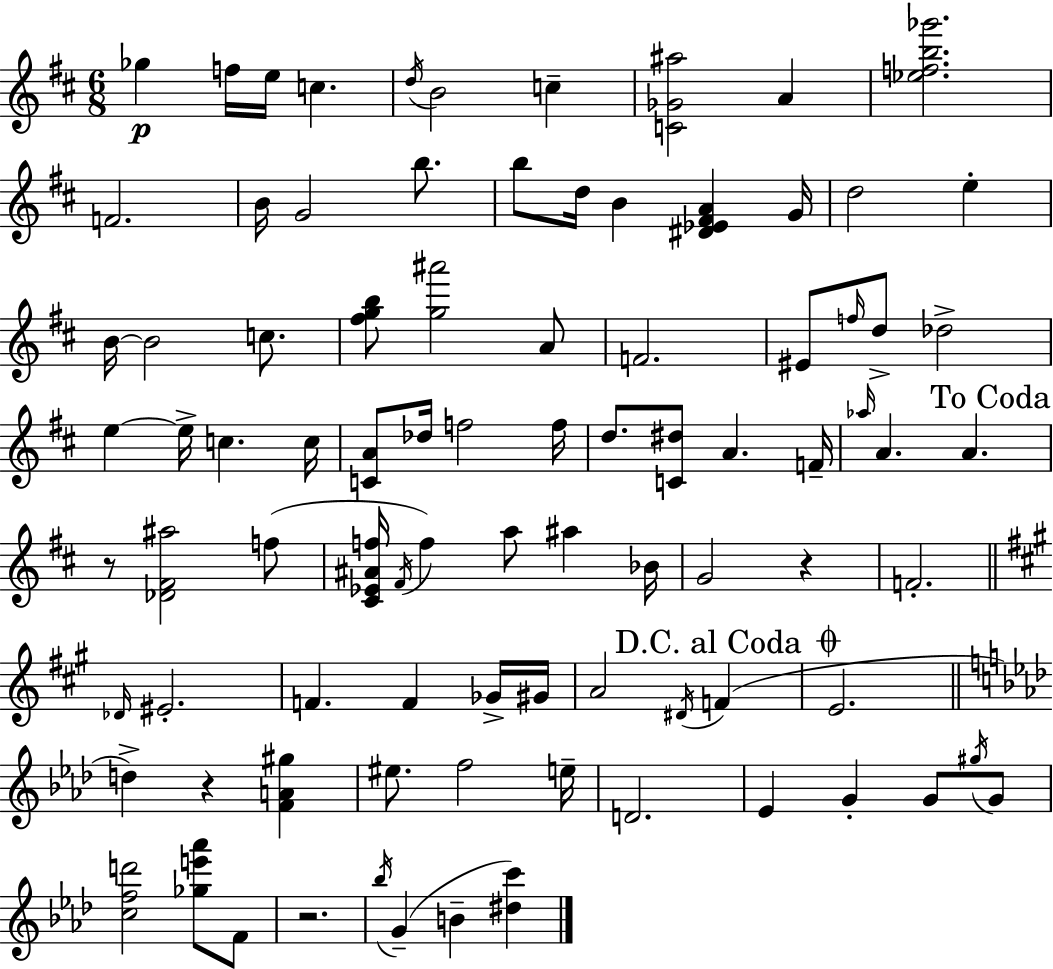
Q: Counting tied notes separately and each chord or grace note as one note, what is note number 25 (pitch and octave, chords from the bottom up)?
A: [F#5,G5,B5]